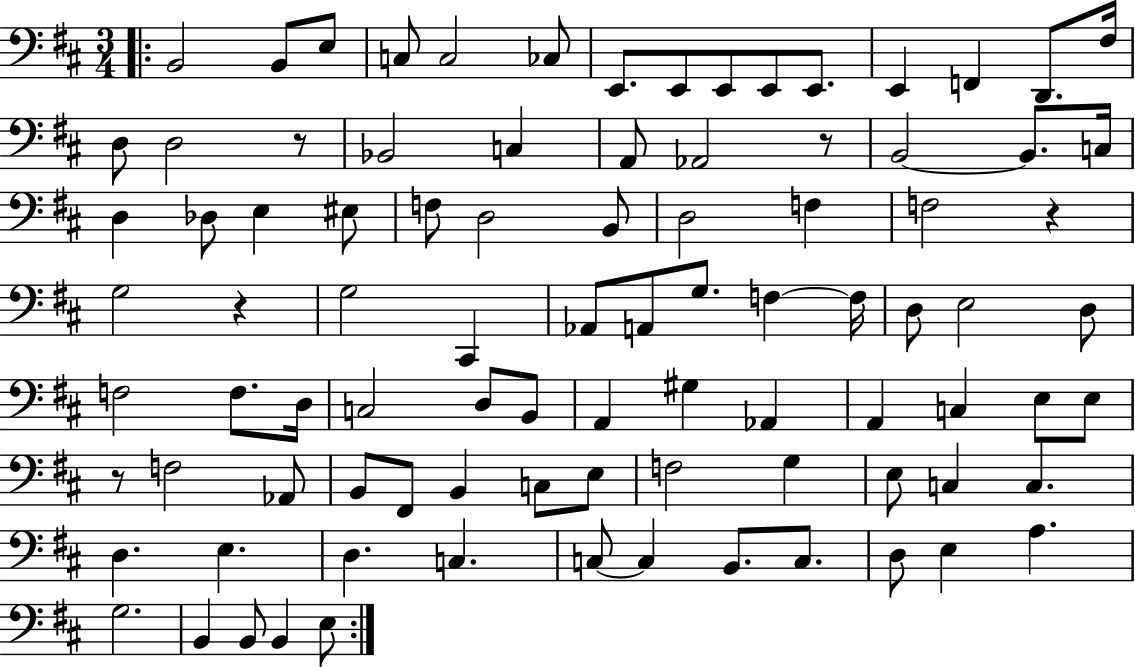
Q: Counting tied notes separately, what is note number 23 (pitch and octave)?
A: B2